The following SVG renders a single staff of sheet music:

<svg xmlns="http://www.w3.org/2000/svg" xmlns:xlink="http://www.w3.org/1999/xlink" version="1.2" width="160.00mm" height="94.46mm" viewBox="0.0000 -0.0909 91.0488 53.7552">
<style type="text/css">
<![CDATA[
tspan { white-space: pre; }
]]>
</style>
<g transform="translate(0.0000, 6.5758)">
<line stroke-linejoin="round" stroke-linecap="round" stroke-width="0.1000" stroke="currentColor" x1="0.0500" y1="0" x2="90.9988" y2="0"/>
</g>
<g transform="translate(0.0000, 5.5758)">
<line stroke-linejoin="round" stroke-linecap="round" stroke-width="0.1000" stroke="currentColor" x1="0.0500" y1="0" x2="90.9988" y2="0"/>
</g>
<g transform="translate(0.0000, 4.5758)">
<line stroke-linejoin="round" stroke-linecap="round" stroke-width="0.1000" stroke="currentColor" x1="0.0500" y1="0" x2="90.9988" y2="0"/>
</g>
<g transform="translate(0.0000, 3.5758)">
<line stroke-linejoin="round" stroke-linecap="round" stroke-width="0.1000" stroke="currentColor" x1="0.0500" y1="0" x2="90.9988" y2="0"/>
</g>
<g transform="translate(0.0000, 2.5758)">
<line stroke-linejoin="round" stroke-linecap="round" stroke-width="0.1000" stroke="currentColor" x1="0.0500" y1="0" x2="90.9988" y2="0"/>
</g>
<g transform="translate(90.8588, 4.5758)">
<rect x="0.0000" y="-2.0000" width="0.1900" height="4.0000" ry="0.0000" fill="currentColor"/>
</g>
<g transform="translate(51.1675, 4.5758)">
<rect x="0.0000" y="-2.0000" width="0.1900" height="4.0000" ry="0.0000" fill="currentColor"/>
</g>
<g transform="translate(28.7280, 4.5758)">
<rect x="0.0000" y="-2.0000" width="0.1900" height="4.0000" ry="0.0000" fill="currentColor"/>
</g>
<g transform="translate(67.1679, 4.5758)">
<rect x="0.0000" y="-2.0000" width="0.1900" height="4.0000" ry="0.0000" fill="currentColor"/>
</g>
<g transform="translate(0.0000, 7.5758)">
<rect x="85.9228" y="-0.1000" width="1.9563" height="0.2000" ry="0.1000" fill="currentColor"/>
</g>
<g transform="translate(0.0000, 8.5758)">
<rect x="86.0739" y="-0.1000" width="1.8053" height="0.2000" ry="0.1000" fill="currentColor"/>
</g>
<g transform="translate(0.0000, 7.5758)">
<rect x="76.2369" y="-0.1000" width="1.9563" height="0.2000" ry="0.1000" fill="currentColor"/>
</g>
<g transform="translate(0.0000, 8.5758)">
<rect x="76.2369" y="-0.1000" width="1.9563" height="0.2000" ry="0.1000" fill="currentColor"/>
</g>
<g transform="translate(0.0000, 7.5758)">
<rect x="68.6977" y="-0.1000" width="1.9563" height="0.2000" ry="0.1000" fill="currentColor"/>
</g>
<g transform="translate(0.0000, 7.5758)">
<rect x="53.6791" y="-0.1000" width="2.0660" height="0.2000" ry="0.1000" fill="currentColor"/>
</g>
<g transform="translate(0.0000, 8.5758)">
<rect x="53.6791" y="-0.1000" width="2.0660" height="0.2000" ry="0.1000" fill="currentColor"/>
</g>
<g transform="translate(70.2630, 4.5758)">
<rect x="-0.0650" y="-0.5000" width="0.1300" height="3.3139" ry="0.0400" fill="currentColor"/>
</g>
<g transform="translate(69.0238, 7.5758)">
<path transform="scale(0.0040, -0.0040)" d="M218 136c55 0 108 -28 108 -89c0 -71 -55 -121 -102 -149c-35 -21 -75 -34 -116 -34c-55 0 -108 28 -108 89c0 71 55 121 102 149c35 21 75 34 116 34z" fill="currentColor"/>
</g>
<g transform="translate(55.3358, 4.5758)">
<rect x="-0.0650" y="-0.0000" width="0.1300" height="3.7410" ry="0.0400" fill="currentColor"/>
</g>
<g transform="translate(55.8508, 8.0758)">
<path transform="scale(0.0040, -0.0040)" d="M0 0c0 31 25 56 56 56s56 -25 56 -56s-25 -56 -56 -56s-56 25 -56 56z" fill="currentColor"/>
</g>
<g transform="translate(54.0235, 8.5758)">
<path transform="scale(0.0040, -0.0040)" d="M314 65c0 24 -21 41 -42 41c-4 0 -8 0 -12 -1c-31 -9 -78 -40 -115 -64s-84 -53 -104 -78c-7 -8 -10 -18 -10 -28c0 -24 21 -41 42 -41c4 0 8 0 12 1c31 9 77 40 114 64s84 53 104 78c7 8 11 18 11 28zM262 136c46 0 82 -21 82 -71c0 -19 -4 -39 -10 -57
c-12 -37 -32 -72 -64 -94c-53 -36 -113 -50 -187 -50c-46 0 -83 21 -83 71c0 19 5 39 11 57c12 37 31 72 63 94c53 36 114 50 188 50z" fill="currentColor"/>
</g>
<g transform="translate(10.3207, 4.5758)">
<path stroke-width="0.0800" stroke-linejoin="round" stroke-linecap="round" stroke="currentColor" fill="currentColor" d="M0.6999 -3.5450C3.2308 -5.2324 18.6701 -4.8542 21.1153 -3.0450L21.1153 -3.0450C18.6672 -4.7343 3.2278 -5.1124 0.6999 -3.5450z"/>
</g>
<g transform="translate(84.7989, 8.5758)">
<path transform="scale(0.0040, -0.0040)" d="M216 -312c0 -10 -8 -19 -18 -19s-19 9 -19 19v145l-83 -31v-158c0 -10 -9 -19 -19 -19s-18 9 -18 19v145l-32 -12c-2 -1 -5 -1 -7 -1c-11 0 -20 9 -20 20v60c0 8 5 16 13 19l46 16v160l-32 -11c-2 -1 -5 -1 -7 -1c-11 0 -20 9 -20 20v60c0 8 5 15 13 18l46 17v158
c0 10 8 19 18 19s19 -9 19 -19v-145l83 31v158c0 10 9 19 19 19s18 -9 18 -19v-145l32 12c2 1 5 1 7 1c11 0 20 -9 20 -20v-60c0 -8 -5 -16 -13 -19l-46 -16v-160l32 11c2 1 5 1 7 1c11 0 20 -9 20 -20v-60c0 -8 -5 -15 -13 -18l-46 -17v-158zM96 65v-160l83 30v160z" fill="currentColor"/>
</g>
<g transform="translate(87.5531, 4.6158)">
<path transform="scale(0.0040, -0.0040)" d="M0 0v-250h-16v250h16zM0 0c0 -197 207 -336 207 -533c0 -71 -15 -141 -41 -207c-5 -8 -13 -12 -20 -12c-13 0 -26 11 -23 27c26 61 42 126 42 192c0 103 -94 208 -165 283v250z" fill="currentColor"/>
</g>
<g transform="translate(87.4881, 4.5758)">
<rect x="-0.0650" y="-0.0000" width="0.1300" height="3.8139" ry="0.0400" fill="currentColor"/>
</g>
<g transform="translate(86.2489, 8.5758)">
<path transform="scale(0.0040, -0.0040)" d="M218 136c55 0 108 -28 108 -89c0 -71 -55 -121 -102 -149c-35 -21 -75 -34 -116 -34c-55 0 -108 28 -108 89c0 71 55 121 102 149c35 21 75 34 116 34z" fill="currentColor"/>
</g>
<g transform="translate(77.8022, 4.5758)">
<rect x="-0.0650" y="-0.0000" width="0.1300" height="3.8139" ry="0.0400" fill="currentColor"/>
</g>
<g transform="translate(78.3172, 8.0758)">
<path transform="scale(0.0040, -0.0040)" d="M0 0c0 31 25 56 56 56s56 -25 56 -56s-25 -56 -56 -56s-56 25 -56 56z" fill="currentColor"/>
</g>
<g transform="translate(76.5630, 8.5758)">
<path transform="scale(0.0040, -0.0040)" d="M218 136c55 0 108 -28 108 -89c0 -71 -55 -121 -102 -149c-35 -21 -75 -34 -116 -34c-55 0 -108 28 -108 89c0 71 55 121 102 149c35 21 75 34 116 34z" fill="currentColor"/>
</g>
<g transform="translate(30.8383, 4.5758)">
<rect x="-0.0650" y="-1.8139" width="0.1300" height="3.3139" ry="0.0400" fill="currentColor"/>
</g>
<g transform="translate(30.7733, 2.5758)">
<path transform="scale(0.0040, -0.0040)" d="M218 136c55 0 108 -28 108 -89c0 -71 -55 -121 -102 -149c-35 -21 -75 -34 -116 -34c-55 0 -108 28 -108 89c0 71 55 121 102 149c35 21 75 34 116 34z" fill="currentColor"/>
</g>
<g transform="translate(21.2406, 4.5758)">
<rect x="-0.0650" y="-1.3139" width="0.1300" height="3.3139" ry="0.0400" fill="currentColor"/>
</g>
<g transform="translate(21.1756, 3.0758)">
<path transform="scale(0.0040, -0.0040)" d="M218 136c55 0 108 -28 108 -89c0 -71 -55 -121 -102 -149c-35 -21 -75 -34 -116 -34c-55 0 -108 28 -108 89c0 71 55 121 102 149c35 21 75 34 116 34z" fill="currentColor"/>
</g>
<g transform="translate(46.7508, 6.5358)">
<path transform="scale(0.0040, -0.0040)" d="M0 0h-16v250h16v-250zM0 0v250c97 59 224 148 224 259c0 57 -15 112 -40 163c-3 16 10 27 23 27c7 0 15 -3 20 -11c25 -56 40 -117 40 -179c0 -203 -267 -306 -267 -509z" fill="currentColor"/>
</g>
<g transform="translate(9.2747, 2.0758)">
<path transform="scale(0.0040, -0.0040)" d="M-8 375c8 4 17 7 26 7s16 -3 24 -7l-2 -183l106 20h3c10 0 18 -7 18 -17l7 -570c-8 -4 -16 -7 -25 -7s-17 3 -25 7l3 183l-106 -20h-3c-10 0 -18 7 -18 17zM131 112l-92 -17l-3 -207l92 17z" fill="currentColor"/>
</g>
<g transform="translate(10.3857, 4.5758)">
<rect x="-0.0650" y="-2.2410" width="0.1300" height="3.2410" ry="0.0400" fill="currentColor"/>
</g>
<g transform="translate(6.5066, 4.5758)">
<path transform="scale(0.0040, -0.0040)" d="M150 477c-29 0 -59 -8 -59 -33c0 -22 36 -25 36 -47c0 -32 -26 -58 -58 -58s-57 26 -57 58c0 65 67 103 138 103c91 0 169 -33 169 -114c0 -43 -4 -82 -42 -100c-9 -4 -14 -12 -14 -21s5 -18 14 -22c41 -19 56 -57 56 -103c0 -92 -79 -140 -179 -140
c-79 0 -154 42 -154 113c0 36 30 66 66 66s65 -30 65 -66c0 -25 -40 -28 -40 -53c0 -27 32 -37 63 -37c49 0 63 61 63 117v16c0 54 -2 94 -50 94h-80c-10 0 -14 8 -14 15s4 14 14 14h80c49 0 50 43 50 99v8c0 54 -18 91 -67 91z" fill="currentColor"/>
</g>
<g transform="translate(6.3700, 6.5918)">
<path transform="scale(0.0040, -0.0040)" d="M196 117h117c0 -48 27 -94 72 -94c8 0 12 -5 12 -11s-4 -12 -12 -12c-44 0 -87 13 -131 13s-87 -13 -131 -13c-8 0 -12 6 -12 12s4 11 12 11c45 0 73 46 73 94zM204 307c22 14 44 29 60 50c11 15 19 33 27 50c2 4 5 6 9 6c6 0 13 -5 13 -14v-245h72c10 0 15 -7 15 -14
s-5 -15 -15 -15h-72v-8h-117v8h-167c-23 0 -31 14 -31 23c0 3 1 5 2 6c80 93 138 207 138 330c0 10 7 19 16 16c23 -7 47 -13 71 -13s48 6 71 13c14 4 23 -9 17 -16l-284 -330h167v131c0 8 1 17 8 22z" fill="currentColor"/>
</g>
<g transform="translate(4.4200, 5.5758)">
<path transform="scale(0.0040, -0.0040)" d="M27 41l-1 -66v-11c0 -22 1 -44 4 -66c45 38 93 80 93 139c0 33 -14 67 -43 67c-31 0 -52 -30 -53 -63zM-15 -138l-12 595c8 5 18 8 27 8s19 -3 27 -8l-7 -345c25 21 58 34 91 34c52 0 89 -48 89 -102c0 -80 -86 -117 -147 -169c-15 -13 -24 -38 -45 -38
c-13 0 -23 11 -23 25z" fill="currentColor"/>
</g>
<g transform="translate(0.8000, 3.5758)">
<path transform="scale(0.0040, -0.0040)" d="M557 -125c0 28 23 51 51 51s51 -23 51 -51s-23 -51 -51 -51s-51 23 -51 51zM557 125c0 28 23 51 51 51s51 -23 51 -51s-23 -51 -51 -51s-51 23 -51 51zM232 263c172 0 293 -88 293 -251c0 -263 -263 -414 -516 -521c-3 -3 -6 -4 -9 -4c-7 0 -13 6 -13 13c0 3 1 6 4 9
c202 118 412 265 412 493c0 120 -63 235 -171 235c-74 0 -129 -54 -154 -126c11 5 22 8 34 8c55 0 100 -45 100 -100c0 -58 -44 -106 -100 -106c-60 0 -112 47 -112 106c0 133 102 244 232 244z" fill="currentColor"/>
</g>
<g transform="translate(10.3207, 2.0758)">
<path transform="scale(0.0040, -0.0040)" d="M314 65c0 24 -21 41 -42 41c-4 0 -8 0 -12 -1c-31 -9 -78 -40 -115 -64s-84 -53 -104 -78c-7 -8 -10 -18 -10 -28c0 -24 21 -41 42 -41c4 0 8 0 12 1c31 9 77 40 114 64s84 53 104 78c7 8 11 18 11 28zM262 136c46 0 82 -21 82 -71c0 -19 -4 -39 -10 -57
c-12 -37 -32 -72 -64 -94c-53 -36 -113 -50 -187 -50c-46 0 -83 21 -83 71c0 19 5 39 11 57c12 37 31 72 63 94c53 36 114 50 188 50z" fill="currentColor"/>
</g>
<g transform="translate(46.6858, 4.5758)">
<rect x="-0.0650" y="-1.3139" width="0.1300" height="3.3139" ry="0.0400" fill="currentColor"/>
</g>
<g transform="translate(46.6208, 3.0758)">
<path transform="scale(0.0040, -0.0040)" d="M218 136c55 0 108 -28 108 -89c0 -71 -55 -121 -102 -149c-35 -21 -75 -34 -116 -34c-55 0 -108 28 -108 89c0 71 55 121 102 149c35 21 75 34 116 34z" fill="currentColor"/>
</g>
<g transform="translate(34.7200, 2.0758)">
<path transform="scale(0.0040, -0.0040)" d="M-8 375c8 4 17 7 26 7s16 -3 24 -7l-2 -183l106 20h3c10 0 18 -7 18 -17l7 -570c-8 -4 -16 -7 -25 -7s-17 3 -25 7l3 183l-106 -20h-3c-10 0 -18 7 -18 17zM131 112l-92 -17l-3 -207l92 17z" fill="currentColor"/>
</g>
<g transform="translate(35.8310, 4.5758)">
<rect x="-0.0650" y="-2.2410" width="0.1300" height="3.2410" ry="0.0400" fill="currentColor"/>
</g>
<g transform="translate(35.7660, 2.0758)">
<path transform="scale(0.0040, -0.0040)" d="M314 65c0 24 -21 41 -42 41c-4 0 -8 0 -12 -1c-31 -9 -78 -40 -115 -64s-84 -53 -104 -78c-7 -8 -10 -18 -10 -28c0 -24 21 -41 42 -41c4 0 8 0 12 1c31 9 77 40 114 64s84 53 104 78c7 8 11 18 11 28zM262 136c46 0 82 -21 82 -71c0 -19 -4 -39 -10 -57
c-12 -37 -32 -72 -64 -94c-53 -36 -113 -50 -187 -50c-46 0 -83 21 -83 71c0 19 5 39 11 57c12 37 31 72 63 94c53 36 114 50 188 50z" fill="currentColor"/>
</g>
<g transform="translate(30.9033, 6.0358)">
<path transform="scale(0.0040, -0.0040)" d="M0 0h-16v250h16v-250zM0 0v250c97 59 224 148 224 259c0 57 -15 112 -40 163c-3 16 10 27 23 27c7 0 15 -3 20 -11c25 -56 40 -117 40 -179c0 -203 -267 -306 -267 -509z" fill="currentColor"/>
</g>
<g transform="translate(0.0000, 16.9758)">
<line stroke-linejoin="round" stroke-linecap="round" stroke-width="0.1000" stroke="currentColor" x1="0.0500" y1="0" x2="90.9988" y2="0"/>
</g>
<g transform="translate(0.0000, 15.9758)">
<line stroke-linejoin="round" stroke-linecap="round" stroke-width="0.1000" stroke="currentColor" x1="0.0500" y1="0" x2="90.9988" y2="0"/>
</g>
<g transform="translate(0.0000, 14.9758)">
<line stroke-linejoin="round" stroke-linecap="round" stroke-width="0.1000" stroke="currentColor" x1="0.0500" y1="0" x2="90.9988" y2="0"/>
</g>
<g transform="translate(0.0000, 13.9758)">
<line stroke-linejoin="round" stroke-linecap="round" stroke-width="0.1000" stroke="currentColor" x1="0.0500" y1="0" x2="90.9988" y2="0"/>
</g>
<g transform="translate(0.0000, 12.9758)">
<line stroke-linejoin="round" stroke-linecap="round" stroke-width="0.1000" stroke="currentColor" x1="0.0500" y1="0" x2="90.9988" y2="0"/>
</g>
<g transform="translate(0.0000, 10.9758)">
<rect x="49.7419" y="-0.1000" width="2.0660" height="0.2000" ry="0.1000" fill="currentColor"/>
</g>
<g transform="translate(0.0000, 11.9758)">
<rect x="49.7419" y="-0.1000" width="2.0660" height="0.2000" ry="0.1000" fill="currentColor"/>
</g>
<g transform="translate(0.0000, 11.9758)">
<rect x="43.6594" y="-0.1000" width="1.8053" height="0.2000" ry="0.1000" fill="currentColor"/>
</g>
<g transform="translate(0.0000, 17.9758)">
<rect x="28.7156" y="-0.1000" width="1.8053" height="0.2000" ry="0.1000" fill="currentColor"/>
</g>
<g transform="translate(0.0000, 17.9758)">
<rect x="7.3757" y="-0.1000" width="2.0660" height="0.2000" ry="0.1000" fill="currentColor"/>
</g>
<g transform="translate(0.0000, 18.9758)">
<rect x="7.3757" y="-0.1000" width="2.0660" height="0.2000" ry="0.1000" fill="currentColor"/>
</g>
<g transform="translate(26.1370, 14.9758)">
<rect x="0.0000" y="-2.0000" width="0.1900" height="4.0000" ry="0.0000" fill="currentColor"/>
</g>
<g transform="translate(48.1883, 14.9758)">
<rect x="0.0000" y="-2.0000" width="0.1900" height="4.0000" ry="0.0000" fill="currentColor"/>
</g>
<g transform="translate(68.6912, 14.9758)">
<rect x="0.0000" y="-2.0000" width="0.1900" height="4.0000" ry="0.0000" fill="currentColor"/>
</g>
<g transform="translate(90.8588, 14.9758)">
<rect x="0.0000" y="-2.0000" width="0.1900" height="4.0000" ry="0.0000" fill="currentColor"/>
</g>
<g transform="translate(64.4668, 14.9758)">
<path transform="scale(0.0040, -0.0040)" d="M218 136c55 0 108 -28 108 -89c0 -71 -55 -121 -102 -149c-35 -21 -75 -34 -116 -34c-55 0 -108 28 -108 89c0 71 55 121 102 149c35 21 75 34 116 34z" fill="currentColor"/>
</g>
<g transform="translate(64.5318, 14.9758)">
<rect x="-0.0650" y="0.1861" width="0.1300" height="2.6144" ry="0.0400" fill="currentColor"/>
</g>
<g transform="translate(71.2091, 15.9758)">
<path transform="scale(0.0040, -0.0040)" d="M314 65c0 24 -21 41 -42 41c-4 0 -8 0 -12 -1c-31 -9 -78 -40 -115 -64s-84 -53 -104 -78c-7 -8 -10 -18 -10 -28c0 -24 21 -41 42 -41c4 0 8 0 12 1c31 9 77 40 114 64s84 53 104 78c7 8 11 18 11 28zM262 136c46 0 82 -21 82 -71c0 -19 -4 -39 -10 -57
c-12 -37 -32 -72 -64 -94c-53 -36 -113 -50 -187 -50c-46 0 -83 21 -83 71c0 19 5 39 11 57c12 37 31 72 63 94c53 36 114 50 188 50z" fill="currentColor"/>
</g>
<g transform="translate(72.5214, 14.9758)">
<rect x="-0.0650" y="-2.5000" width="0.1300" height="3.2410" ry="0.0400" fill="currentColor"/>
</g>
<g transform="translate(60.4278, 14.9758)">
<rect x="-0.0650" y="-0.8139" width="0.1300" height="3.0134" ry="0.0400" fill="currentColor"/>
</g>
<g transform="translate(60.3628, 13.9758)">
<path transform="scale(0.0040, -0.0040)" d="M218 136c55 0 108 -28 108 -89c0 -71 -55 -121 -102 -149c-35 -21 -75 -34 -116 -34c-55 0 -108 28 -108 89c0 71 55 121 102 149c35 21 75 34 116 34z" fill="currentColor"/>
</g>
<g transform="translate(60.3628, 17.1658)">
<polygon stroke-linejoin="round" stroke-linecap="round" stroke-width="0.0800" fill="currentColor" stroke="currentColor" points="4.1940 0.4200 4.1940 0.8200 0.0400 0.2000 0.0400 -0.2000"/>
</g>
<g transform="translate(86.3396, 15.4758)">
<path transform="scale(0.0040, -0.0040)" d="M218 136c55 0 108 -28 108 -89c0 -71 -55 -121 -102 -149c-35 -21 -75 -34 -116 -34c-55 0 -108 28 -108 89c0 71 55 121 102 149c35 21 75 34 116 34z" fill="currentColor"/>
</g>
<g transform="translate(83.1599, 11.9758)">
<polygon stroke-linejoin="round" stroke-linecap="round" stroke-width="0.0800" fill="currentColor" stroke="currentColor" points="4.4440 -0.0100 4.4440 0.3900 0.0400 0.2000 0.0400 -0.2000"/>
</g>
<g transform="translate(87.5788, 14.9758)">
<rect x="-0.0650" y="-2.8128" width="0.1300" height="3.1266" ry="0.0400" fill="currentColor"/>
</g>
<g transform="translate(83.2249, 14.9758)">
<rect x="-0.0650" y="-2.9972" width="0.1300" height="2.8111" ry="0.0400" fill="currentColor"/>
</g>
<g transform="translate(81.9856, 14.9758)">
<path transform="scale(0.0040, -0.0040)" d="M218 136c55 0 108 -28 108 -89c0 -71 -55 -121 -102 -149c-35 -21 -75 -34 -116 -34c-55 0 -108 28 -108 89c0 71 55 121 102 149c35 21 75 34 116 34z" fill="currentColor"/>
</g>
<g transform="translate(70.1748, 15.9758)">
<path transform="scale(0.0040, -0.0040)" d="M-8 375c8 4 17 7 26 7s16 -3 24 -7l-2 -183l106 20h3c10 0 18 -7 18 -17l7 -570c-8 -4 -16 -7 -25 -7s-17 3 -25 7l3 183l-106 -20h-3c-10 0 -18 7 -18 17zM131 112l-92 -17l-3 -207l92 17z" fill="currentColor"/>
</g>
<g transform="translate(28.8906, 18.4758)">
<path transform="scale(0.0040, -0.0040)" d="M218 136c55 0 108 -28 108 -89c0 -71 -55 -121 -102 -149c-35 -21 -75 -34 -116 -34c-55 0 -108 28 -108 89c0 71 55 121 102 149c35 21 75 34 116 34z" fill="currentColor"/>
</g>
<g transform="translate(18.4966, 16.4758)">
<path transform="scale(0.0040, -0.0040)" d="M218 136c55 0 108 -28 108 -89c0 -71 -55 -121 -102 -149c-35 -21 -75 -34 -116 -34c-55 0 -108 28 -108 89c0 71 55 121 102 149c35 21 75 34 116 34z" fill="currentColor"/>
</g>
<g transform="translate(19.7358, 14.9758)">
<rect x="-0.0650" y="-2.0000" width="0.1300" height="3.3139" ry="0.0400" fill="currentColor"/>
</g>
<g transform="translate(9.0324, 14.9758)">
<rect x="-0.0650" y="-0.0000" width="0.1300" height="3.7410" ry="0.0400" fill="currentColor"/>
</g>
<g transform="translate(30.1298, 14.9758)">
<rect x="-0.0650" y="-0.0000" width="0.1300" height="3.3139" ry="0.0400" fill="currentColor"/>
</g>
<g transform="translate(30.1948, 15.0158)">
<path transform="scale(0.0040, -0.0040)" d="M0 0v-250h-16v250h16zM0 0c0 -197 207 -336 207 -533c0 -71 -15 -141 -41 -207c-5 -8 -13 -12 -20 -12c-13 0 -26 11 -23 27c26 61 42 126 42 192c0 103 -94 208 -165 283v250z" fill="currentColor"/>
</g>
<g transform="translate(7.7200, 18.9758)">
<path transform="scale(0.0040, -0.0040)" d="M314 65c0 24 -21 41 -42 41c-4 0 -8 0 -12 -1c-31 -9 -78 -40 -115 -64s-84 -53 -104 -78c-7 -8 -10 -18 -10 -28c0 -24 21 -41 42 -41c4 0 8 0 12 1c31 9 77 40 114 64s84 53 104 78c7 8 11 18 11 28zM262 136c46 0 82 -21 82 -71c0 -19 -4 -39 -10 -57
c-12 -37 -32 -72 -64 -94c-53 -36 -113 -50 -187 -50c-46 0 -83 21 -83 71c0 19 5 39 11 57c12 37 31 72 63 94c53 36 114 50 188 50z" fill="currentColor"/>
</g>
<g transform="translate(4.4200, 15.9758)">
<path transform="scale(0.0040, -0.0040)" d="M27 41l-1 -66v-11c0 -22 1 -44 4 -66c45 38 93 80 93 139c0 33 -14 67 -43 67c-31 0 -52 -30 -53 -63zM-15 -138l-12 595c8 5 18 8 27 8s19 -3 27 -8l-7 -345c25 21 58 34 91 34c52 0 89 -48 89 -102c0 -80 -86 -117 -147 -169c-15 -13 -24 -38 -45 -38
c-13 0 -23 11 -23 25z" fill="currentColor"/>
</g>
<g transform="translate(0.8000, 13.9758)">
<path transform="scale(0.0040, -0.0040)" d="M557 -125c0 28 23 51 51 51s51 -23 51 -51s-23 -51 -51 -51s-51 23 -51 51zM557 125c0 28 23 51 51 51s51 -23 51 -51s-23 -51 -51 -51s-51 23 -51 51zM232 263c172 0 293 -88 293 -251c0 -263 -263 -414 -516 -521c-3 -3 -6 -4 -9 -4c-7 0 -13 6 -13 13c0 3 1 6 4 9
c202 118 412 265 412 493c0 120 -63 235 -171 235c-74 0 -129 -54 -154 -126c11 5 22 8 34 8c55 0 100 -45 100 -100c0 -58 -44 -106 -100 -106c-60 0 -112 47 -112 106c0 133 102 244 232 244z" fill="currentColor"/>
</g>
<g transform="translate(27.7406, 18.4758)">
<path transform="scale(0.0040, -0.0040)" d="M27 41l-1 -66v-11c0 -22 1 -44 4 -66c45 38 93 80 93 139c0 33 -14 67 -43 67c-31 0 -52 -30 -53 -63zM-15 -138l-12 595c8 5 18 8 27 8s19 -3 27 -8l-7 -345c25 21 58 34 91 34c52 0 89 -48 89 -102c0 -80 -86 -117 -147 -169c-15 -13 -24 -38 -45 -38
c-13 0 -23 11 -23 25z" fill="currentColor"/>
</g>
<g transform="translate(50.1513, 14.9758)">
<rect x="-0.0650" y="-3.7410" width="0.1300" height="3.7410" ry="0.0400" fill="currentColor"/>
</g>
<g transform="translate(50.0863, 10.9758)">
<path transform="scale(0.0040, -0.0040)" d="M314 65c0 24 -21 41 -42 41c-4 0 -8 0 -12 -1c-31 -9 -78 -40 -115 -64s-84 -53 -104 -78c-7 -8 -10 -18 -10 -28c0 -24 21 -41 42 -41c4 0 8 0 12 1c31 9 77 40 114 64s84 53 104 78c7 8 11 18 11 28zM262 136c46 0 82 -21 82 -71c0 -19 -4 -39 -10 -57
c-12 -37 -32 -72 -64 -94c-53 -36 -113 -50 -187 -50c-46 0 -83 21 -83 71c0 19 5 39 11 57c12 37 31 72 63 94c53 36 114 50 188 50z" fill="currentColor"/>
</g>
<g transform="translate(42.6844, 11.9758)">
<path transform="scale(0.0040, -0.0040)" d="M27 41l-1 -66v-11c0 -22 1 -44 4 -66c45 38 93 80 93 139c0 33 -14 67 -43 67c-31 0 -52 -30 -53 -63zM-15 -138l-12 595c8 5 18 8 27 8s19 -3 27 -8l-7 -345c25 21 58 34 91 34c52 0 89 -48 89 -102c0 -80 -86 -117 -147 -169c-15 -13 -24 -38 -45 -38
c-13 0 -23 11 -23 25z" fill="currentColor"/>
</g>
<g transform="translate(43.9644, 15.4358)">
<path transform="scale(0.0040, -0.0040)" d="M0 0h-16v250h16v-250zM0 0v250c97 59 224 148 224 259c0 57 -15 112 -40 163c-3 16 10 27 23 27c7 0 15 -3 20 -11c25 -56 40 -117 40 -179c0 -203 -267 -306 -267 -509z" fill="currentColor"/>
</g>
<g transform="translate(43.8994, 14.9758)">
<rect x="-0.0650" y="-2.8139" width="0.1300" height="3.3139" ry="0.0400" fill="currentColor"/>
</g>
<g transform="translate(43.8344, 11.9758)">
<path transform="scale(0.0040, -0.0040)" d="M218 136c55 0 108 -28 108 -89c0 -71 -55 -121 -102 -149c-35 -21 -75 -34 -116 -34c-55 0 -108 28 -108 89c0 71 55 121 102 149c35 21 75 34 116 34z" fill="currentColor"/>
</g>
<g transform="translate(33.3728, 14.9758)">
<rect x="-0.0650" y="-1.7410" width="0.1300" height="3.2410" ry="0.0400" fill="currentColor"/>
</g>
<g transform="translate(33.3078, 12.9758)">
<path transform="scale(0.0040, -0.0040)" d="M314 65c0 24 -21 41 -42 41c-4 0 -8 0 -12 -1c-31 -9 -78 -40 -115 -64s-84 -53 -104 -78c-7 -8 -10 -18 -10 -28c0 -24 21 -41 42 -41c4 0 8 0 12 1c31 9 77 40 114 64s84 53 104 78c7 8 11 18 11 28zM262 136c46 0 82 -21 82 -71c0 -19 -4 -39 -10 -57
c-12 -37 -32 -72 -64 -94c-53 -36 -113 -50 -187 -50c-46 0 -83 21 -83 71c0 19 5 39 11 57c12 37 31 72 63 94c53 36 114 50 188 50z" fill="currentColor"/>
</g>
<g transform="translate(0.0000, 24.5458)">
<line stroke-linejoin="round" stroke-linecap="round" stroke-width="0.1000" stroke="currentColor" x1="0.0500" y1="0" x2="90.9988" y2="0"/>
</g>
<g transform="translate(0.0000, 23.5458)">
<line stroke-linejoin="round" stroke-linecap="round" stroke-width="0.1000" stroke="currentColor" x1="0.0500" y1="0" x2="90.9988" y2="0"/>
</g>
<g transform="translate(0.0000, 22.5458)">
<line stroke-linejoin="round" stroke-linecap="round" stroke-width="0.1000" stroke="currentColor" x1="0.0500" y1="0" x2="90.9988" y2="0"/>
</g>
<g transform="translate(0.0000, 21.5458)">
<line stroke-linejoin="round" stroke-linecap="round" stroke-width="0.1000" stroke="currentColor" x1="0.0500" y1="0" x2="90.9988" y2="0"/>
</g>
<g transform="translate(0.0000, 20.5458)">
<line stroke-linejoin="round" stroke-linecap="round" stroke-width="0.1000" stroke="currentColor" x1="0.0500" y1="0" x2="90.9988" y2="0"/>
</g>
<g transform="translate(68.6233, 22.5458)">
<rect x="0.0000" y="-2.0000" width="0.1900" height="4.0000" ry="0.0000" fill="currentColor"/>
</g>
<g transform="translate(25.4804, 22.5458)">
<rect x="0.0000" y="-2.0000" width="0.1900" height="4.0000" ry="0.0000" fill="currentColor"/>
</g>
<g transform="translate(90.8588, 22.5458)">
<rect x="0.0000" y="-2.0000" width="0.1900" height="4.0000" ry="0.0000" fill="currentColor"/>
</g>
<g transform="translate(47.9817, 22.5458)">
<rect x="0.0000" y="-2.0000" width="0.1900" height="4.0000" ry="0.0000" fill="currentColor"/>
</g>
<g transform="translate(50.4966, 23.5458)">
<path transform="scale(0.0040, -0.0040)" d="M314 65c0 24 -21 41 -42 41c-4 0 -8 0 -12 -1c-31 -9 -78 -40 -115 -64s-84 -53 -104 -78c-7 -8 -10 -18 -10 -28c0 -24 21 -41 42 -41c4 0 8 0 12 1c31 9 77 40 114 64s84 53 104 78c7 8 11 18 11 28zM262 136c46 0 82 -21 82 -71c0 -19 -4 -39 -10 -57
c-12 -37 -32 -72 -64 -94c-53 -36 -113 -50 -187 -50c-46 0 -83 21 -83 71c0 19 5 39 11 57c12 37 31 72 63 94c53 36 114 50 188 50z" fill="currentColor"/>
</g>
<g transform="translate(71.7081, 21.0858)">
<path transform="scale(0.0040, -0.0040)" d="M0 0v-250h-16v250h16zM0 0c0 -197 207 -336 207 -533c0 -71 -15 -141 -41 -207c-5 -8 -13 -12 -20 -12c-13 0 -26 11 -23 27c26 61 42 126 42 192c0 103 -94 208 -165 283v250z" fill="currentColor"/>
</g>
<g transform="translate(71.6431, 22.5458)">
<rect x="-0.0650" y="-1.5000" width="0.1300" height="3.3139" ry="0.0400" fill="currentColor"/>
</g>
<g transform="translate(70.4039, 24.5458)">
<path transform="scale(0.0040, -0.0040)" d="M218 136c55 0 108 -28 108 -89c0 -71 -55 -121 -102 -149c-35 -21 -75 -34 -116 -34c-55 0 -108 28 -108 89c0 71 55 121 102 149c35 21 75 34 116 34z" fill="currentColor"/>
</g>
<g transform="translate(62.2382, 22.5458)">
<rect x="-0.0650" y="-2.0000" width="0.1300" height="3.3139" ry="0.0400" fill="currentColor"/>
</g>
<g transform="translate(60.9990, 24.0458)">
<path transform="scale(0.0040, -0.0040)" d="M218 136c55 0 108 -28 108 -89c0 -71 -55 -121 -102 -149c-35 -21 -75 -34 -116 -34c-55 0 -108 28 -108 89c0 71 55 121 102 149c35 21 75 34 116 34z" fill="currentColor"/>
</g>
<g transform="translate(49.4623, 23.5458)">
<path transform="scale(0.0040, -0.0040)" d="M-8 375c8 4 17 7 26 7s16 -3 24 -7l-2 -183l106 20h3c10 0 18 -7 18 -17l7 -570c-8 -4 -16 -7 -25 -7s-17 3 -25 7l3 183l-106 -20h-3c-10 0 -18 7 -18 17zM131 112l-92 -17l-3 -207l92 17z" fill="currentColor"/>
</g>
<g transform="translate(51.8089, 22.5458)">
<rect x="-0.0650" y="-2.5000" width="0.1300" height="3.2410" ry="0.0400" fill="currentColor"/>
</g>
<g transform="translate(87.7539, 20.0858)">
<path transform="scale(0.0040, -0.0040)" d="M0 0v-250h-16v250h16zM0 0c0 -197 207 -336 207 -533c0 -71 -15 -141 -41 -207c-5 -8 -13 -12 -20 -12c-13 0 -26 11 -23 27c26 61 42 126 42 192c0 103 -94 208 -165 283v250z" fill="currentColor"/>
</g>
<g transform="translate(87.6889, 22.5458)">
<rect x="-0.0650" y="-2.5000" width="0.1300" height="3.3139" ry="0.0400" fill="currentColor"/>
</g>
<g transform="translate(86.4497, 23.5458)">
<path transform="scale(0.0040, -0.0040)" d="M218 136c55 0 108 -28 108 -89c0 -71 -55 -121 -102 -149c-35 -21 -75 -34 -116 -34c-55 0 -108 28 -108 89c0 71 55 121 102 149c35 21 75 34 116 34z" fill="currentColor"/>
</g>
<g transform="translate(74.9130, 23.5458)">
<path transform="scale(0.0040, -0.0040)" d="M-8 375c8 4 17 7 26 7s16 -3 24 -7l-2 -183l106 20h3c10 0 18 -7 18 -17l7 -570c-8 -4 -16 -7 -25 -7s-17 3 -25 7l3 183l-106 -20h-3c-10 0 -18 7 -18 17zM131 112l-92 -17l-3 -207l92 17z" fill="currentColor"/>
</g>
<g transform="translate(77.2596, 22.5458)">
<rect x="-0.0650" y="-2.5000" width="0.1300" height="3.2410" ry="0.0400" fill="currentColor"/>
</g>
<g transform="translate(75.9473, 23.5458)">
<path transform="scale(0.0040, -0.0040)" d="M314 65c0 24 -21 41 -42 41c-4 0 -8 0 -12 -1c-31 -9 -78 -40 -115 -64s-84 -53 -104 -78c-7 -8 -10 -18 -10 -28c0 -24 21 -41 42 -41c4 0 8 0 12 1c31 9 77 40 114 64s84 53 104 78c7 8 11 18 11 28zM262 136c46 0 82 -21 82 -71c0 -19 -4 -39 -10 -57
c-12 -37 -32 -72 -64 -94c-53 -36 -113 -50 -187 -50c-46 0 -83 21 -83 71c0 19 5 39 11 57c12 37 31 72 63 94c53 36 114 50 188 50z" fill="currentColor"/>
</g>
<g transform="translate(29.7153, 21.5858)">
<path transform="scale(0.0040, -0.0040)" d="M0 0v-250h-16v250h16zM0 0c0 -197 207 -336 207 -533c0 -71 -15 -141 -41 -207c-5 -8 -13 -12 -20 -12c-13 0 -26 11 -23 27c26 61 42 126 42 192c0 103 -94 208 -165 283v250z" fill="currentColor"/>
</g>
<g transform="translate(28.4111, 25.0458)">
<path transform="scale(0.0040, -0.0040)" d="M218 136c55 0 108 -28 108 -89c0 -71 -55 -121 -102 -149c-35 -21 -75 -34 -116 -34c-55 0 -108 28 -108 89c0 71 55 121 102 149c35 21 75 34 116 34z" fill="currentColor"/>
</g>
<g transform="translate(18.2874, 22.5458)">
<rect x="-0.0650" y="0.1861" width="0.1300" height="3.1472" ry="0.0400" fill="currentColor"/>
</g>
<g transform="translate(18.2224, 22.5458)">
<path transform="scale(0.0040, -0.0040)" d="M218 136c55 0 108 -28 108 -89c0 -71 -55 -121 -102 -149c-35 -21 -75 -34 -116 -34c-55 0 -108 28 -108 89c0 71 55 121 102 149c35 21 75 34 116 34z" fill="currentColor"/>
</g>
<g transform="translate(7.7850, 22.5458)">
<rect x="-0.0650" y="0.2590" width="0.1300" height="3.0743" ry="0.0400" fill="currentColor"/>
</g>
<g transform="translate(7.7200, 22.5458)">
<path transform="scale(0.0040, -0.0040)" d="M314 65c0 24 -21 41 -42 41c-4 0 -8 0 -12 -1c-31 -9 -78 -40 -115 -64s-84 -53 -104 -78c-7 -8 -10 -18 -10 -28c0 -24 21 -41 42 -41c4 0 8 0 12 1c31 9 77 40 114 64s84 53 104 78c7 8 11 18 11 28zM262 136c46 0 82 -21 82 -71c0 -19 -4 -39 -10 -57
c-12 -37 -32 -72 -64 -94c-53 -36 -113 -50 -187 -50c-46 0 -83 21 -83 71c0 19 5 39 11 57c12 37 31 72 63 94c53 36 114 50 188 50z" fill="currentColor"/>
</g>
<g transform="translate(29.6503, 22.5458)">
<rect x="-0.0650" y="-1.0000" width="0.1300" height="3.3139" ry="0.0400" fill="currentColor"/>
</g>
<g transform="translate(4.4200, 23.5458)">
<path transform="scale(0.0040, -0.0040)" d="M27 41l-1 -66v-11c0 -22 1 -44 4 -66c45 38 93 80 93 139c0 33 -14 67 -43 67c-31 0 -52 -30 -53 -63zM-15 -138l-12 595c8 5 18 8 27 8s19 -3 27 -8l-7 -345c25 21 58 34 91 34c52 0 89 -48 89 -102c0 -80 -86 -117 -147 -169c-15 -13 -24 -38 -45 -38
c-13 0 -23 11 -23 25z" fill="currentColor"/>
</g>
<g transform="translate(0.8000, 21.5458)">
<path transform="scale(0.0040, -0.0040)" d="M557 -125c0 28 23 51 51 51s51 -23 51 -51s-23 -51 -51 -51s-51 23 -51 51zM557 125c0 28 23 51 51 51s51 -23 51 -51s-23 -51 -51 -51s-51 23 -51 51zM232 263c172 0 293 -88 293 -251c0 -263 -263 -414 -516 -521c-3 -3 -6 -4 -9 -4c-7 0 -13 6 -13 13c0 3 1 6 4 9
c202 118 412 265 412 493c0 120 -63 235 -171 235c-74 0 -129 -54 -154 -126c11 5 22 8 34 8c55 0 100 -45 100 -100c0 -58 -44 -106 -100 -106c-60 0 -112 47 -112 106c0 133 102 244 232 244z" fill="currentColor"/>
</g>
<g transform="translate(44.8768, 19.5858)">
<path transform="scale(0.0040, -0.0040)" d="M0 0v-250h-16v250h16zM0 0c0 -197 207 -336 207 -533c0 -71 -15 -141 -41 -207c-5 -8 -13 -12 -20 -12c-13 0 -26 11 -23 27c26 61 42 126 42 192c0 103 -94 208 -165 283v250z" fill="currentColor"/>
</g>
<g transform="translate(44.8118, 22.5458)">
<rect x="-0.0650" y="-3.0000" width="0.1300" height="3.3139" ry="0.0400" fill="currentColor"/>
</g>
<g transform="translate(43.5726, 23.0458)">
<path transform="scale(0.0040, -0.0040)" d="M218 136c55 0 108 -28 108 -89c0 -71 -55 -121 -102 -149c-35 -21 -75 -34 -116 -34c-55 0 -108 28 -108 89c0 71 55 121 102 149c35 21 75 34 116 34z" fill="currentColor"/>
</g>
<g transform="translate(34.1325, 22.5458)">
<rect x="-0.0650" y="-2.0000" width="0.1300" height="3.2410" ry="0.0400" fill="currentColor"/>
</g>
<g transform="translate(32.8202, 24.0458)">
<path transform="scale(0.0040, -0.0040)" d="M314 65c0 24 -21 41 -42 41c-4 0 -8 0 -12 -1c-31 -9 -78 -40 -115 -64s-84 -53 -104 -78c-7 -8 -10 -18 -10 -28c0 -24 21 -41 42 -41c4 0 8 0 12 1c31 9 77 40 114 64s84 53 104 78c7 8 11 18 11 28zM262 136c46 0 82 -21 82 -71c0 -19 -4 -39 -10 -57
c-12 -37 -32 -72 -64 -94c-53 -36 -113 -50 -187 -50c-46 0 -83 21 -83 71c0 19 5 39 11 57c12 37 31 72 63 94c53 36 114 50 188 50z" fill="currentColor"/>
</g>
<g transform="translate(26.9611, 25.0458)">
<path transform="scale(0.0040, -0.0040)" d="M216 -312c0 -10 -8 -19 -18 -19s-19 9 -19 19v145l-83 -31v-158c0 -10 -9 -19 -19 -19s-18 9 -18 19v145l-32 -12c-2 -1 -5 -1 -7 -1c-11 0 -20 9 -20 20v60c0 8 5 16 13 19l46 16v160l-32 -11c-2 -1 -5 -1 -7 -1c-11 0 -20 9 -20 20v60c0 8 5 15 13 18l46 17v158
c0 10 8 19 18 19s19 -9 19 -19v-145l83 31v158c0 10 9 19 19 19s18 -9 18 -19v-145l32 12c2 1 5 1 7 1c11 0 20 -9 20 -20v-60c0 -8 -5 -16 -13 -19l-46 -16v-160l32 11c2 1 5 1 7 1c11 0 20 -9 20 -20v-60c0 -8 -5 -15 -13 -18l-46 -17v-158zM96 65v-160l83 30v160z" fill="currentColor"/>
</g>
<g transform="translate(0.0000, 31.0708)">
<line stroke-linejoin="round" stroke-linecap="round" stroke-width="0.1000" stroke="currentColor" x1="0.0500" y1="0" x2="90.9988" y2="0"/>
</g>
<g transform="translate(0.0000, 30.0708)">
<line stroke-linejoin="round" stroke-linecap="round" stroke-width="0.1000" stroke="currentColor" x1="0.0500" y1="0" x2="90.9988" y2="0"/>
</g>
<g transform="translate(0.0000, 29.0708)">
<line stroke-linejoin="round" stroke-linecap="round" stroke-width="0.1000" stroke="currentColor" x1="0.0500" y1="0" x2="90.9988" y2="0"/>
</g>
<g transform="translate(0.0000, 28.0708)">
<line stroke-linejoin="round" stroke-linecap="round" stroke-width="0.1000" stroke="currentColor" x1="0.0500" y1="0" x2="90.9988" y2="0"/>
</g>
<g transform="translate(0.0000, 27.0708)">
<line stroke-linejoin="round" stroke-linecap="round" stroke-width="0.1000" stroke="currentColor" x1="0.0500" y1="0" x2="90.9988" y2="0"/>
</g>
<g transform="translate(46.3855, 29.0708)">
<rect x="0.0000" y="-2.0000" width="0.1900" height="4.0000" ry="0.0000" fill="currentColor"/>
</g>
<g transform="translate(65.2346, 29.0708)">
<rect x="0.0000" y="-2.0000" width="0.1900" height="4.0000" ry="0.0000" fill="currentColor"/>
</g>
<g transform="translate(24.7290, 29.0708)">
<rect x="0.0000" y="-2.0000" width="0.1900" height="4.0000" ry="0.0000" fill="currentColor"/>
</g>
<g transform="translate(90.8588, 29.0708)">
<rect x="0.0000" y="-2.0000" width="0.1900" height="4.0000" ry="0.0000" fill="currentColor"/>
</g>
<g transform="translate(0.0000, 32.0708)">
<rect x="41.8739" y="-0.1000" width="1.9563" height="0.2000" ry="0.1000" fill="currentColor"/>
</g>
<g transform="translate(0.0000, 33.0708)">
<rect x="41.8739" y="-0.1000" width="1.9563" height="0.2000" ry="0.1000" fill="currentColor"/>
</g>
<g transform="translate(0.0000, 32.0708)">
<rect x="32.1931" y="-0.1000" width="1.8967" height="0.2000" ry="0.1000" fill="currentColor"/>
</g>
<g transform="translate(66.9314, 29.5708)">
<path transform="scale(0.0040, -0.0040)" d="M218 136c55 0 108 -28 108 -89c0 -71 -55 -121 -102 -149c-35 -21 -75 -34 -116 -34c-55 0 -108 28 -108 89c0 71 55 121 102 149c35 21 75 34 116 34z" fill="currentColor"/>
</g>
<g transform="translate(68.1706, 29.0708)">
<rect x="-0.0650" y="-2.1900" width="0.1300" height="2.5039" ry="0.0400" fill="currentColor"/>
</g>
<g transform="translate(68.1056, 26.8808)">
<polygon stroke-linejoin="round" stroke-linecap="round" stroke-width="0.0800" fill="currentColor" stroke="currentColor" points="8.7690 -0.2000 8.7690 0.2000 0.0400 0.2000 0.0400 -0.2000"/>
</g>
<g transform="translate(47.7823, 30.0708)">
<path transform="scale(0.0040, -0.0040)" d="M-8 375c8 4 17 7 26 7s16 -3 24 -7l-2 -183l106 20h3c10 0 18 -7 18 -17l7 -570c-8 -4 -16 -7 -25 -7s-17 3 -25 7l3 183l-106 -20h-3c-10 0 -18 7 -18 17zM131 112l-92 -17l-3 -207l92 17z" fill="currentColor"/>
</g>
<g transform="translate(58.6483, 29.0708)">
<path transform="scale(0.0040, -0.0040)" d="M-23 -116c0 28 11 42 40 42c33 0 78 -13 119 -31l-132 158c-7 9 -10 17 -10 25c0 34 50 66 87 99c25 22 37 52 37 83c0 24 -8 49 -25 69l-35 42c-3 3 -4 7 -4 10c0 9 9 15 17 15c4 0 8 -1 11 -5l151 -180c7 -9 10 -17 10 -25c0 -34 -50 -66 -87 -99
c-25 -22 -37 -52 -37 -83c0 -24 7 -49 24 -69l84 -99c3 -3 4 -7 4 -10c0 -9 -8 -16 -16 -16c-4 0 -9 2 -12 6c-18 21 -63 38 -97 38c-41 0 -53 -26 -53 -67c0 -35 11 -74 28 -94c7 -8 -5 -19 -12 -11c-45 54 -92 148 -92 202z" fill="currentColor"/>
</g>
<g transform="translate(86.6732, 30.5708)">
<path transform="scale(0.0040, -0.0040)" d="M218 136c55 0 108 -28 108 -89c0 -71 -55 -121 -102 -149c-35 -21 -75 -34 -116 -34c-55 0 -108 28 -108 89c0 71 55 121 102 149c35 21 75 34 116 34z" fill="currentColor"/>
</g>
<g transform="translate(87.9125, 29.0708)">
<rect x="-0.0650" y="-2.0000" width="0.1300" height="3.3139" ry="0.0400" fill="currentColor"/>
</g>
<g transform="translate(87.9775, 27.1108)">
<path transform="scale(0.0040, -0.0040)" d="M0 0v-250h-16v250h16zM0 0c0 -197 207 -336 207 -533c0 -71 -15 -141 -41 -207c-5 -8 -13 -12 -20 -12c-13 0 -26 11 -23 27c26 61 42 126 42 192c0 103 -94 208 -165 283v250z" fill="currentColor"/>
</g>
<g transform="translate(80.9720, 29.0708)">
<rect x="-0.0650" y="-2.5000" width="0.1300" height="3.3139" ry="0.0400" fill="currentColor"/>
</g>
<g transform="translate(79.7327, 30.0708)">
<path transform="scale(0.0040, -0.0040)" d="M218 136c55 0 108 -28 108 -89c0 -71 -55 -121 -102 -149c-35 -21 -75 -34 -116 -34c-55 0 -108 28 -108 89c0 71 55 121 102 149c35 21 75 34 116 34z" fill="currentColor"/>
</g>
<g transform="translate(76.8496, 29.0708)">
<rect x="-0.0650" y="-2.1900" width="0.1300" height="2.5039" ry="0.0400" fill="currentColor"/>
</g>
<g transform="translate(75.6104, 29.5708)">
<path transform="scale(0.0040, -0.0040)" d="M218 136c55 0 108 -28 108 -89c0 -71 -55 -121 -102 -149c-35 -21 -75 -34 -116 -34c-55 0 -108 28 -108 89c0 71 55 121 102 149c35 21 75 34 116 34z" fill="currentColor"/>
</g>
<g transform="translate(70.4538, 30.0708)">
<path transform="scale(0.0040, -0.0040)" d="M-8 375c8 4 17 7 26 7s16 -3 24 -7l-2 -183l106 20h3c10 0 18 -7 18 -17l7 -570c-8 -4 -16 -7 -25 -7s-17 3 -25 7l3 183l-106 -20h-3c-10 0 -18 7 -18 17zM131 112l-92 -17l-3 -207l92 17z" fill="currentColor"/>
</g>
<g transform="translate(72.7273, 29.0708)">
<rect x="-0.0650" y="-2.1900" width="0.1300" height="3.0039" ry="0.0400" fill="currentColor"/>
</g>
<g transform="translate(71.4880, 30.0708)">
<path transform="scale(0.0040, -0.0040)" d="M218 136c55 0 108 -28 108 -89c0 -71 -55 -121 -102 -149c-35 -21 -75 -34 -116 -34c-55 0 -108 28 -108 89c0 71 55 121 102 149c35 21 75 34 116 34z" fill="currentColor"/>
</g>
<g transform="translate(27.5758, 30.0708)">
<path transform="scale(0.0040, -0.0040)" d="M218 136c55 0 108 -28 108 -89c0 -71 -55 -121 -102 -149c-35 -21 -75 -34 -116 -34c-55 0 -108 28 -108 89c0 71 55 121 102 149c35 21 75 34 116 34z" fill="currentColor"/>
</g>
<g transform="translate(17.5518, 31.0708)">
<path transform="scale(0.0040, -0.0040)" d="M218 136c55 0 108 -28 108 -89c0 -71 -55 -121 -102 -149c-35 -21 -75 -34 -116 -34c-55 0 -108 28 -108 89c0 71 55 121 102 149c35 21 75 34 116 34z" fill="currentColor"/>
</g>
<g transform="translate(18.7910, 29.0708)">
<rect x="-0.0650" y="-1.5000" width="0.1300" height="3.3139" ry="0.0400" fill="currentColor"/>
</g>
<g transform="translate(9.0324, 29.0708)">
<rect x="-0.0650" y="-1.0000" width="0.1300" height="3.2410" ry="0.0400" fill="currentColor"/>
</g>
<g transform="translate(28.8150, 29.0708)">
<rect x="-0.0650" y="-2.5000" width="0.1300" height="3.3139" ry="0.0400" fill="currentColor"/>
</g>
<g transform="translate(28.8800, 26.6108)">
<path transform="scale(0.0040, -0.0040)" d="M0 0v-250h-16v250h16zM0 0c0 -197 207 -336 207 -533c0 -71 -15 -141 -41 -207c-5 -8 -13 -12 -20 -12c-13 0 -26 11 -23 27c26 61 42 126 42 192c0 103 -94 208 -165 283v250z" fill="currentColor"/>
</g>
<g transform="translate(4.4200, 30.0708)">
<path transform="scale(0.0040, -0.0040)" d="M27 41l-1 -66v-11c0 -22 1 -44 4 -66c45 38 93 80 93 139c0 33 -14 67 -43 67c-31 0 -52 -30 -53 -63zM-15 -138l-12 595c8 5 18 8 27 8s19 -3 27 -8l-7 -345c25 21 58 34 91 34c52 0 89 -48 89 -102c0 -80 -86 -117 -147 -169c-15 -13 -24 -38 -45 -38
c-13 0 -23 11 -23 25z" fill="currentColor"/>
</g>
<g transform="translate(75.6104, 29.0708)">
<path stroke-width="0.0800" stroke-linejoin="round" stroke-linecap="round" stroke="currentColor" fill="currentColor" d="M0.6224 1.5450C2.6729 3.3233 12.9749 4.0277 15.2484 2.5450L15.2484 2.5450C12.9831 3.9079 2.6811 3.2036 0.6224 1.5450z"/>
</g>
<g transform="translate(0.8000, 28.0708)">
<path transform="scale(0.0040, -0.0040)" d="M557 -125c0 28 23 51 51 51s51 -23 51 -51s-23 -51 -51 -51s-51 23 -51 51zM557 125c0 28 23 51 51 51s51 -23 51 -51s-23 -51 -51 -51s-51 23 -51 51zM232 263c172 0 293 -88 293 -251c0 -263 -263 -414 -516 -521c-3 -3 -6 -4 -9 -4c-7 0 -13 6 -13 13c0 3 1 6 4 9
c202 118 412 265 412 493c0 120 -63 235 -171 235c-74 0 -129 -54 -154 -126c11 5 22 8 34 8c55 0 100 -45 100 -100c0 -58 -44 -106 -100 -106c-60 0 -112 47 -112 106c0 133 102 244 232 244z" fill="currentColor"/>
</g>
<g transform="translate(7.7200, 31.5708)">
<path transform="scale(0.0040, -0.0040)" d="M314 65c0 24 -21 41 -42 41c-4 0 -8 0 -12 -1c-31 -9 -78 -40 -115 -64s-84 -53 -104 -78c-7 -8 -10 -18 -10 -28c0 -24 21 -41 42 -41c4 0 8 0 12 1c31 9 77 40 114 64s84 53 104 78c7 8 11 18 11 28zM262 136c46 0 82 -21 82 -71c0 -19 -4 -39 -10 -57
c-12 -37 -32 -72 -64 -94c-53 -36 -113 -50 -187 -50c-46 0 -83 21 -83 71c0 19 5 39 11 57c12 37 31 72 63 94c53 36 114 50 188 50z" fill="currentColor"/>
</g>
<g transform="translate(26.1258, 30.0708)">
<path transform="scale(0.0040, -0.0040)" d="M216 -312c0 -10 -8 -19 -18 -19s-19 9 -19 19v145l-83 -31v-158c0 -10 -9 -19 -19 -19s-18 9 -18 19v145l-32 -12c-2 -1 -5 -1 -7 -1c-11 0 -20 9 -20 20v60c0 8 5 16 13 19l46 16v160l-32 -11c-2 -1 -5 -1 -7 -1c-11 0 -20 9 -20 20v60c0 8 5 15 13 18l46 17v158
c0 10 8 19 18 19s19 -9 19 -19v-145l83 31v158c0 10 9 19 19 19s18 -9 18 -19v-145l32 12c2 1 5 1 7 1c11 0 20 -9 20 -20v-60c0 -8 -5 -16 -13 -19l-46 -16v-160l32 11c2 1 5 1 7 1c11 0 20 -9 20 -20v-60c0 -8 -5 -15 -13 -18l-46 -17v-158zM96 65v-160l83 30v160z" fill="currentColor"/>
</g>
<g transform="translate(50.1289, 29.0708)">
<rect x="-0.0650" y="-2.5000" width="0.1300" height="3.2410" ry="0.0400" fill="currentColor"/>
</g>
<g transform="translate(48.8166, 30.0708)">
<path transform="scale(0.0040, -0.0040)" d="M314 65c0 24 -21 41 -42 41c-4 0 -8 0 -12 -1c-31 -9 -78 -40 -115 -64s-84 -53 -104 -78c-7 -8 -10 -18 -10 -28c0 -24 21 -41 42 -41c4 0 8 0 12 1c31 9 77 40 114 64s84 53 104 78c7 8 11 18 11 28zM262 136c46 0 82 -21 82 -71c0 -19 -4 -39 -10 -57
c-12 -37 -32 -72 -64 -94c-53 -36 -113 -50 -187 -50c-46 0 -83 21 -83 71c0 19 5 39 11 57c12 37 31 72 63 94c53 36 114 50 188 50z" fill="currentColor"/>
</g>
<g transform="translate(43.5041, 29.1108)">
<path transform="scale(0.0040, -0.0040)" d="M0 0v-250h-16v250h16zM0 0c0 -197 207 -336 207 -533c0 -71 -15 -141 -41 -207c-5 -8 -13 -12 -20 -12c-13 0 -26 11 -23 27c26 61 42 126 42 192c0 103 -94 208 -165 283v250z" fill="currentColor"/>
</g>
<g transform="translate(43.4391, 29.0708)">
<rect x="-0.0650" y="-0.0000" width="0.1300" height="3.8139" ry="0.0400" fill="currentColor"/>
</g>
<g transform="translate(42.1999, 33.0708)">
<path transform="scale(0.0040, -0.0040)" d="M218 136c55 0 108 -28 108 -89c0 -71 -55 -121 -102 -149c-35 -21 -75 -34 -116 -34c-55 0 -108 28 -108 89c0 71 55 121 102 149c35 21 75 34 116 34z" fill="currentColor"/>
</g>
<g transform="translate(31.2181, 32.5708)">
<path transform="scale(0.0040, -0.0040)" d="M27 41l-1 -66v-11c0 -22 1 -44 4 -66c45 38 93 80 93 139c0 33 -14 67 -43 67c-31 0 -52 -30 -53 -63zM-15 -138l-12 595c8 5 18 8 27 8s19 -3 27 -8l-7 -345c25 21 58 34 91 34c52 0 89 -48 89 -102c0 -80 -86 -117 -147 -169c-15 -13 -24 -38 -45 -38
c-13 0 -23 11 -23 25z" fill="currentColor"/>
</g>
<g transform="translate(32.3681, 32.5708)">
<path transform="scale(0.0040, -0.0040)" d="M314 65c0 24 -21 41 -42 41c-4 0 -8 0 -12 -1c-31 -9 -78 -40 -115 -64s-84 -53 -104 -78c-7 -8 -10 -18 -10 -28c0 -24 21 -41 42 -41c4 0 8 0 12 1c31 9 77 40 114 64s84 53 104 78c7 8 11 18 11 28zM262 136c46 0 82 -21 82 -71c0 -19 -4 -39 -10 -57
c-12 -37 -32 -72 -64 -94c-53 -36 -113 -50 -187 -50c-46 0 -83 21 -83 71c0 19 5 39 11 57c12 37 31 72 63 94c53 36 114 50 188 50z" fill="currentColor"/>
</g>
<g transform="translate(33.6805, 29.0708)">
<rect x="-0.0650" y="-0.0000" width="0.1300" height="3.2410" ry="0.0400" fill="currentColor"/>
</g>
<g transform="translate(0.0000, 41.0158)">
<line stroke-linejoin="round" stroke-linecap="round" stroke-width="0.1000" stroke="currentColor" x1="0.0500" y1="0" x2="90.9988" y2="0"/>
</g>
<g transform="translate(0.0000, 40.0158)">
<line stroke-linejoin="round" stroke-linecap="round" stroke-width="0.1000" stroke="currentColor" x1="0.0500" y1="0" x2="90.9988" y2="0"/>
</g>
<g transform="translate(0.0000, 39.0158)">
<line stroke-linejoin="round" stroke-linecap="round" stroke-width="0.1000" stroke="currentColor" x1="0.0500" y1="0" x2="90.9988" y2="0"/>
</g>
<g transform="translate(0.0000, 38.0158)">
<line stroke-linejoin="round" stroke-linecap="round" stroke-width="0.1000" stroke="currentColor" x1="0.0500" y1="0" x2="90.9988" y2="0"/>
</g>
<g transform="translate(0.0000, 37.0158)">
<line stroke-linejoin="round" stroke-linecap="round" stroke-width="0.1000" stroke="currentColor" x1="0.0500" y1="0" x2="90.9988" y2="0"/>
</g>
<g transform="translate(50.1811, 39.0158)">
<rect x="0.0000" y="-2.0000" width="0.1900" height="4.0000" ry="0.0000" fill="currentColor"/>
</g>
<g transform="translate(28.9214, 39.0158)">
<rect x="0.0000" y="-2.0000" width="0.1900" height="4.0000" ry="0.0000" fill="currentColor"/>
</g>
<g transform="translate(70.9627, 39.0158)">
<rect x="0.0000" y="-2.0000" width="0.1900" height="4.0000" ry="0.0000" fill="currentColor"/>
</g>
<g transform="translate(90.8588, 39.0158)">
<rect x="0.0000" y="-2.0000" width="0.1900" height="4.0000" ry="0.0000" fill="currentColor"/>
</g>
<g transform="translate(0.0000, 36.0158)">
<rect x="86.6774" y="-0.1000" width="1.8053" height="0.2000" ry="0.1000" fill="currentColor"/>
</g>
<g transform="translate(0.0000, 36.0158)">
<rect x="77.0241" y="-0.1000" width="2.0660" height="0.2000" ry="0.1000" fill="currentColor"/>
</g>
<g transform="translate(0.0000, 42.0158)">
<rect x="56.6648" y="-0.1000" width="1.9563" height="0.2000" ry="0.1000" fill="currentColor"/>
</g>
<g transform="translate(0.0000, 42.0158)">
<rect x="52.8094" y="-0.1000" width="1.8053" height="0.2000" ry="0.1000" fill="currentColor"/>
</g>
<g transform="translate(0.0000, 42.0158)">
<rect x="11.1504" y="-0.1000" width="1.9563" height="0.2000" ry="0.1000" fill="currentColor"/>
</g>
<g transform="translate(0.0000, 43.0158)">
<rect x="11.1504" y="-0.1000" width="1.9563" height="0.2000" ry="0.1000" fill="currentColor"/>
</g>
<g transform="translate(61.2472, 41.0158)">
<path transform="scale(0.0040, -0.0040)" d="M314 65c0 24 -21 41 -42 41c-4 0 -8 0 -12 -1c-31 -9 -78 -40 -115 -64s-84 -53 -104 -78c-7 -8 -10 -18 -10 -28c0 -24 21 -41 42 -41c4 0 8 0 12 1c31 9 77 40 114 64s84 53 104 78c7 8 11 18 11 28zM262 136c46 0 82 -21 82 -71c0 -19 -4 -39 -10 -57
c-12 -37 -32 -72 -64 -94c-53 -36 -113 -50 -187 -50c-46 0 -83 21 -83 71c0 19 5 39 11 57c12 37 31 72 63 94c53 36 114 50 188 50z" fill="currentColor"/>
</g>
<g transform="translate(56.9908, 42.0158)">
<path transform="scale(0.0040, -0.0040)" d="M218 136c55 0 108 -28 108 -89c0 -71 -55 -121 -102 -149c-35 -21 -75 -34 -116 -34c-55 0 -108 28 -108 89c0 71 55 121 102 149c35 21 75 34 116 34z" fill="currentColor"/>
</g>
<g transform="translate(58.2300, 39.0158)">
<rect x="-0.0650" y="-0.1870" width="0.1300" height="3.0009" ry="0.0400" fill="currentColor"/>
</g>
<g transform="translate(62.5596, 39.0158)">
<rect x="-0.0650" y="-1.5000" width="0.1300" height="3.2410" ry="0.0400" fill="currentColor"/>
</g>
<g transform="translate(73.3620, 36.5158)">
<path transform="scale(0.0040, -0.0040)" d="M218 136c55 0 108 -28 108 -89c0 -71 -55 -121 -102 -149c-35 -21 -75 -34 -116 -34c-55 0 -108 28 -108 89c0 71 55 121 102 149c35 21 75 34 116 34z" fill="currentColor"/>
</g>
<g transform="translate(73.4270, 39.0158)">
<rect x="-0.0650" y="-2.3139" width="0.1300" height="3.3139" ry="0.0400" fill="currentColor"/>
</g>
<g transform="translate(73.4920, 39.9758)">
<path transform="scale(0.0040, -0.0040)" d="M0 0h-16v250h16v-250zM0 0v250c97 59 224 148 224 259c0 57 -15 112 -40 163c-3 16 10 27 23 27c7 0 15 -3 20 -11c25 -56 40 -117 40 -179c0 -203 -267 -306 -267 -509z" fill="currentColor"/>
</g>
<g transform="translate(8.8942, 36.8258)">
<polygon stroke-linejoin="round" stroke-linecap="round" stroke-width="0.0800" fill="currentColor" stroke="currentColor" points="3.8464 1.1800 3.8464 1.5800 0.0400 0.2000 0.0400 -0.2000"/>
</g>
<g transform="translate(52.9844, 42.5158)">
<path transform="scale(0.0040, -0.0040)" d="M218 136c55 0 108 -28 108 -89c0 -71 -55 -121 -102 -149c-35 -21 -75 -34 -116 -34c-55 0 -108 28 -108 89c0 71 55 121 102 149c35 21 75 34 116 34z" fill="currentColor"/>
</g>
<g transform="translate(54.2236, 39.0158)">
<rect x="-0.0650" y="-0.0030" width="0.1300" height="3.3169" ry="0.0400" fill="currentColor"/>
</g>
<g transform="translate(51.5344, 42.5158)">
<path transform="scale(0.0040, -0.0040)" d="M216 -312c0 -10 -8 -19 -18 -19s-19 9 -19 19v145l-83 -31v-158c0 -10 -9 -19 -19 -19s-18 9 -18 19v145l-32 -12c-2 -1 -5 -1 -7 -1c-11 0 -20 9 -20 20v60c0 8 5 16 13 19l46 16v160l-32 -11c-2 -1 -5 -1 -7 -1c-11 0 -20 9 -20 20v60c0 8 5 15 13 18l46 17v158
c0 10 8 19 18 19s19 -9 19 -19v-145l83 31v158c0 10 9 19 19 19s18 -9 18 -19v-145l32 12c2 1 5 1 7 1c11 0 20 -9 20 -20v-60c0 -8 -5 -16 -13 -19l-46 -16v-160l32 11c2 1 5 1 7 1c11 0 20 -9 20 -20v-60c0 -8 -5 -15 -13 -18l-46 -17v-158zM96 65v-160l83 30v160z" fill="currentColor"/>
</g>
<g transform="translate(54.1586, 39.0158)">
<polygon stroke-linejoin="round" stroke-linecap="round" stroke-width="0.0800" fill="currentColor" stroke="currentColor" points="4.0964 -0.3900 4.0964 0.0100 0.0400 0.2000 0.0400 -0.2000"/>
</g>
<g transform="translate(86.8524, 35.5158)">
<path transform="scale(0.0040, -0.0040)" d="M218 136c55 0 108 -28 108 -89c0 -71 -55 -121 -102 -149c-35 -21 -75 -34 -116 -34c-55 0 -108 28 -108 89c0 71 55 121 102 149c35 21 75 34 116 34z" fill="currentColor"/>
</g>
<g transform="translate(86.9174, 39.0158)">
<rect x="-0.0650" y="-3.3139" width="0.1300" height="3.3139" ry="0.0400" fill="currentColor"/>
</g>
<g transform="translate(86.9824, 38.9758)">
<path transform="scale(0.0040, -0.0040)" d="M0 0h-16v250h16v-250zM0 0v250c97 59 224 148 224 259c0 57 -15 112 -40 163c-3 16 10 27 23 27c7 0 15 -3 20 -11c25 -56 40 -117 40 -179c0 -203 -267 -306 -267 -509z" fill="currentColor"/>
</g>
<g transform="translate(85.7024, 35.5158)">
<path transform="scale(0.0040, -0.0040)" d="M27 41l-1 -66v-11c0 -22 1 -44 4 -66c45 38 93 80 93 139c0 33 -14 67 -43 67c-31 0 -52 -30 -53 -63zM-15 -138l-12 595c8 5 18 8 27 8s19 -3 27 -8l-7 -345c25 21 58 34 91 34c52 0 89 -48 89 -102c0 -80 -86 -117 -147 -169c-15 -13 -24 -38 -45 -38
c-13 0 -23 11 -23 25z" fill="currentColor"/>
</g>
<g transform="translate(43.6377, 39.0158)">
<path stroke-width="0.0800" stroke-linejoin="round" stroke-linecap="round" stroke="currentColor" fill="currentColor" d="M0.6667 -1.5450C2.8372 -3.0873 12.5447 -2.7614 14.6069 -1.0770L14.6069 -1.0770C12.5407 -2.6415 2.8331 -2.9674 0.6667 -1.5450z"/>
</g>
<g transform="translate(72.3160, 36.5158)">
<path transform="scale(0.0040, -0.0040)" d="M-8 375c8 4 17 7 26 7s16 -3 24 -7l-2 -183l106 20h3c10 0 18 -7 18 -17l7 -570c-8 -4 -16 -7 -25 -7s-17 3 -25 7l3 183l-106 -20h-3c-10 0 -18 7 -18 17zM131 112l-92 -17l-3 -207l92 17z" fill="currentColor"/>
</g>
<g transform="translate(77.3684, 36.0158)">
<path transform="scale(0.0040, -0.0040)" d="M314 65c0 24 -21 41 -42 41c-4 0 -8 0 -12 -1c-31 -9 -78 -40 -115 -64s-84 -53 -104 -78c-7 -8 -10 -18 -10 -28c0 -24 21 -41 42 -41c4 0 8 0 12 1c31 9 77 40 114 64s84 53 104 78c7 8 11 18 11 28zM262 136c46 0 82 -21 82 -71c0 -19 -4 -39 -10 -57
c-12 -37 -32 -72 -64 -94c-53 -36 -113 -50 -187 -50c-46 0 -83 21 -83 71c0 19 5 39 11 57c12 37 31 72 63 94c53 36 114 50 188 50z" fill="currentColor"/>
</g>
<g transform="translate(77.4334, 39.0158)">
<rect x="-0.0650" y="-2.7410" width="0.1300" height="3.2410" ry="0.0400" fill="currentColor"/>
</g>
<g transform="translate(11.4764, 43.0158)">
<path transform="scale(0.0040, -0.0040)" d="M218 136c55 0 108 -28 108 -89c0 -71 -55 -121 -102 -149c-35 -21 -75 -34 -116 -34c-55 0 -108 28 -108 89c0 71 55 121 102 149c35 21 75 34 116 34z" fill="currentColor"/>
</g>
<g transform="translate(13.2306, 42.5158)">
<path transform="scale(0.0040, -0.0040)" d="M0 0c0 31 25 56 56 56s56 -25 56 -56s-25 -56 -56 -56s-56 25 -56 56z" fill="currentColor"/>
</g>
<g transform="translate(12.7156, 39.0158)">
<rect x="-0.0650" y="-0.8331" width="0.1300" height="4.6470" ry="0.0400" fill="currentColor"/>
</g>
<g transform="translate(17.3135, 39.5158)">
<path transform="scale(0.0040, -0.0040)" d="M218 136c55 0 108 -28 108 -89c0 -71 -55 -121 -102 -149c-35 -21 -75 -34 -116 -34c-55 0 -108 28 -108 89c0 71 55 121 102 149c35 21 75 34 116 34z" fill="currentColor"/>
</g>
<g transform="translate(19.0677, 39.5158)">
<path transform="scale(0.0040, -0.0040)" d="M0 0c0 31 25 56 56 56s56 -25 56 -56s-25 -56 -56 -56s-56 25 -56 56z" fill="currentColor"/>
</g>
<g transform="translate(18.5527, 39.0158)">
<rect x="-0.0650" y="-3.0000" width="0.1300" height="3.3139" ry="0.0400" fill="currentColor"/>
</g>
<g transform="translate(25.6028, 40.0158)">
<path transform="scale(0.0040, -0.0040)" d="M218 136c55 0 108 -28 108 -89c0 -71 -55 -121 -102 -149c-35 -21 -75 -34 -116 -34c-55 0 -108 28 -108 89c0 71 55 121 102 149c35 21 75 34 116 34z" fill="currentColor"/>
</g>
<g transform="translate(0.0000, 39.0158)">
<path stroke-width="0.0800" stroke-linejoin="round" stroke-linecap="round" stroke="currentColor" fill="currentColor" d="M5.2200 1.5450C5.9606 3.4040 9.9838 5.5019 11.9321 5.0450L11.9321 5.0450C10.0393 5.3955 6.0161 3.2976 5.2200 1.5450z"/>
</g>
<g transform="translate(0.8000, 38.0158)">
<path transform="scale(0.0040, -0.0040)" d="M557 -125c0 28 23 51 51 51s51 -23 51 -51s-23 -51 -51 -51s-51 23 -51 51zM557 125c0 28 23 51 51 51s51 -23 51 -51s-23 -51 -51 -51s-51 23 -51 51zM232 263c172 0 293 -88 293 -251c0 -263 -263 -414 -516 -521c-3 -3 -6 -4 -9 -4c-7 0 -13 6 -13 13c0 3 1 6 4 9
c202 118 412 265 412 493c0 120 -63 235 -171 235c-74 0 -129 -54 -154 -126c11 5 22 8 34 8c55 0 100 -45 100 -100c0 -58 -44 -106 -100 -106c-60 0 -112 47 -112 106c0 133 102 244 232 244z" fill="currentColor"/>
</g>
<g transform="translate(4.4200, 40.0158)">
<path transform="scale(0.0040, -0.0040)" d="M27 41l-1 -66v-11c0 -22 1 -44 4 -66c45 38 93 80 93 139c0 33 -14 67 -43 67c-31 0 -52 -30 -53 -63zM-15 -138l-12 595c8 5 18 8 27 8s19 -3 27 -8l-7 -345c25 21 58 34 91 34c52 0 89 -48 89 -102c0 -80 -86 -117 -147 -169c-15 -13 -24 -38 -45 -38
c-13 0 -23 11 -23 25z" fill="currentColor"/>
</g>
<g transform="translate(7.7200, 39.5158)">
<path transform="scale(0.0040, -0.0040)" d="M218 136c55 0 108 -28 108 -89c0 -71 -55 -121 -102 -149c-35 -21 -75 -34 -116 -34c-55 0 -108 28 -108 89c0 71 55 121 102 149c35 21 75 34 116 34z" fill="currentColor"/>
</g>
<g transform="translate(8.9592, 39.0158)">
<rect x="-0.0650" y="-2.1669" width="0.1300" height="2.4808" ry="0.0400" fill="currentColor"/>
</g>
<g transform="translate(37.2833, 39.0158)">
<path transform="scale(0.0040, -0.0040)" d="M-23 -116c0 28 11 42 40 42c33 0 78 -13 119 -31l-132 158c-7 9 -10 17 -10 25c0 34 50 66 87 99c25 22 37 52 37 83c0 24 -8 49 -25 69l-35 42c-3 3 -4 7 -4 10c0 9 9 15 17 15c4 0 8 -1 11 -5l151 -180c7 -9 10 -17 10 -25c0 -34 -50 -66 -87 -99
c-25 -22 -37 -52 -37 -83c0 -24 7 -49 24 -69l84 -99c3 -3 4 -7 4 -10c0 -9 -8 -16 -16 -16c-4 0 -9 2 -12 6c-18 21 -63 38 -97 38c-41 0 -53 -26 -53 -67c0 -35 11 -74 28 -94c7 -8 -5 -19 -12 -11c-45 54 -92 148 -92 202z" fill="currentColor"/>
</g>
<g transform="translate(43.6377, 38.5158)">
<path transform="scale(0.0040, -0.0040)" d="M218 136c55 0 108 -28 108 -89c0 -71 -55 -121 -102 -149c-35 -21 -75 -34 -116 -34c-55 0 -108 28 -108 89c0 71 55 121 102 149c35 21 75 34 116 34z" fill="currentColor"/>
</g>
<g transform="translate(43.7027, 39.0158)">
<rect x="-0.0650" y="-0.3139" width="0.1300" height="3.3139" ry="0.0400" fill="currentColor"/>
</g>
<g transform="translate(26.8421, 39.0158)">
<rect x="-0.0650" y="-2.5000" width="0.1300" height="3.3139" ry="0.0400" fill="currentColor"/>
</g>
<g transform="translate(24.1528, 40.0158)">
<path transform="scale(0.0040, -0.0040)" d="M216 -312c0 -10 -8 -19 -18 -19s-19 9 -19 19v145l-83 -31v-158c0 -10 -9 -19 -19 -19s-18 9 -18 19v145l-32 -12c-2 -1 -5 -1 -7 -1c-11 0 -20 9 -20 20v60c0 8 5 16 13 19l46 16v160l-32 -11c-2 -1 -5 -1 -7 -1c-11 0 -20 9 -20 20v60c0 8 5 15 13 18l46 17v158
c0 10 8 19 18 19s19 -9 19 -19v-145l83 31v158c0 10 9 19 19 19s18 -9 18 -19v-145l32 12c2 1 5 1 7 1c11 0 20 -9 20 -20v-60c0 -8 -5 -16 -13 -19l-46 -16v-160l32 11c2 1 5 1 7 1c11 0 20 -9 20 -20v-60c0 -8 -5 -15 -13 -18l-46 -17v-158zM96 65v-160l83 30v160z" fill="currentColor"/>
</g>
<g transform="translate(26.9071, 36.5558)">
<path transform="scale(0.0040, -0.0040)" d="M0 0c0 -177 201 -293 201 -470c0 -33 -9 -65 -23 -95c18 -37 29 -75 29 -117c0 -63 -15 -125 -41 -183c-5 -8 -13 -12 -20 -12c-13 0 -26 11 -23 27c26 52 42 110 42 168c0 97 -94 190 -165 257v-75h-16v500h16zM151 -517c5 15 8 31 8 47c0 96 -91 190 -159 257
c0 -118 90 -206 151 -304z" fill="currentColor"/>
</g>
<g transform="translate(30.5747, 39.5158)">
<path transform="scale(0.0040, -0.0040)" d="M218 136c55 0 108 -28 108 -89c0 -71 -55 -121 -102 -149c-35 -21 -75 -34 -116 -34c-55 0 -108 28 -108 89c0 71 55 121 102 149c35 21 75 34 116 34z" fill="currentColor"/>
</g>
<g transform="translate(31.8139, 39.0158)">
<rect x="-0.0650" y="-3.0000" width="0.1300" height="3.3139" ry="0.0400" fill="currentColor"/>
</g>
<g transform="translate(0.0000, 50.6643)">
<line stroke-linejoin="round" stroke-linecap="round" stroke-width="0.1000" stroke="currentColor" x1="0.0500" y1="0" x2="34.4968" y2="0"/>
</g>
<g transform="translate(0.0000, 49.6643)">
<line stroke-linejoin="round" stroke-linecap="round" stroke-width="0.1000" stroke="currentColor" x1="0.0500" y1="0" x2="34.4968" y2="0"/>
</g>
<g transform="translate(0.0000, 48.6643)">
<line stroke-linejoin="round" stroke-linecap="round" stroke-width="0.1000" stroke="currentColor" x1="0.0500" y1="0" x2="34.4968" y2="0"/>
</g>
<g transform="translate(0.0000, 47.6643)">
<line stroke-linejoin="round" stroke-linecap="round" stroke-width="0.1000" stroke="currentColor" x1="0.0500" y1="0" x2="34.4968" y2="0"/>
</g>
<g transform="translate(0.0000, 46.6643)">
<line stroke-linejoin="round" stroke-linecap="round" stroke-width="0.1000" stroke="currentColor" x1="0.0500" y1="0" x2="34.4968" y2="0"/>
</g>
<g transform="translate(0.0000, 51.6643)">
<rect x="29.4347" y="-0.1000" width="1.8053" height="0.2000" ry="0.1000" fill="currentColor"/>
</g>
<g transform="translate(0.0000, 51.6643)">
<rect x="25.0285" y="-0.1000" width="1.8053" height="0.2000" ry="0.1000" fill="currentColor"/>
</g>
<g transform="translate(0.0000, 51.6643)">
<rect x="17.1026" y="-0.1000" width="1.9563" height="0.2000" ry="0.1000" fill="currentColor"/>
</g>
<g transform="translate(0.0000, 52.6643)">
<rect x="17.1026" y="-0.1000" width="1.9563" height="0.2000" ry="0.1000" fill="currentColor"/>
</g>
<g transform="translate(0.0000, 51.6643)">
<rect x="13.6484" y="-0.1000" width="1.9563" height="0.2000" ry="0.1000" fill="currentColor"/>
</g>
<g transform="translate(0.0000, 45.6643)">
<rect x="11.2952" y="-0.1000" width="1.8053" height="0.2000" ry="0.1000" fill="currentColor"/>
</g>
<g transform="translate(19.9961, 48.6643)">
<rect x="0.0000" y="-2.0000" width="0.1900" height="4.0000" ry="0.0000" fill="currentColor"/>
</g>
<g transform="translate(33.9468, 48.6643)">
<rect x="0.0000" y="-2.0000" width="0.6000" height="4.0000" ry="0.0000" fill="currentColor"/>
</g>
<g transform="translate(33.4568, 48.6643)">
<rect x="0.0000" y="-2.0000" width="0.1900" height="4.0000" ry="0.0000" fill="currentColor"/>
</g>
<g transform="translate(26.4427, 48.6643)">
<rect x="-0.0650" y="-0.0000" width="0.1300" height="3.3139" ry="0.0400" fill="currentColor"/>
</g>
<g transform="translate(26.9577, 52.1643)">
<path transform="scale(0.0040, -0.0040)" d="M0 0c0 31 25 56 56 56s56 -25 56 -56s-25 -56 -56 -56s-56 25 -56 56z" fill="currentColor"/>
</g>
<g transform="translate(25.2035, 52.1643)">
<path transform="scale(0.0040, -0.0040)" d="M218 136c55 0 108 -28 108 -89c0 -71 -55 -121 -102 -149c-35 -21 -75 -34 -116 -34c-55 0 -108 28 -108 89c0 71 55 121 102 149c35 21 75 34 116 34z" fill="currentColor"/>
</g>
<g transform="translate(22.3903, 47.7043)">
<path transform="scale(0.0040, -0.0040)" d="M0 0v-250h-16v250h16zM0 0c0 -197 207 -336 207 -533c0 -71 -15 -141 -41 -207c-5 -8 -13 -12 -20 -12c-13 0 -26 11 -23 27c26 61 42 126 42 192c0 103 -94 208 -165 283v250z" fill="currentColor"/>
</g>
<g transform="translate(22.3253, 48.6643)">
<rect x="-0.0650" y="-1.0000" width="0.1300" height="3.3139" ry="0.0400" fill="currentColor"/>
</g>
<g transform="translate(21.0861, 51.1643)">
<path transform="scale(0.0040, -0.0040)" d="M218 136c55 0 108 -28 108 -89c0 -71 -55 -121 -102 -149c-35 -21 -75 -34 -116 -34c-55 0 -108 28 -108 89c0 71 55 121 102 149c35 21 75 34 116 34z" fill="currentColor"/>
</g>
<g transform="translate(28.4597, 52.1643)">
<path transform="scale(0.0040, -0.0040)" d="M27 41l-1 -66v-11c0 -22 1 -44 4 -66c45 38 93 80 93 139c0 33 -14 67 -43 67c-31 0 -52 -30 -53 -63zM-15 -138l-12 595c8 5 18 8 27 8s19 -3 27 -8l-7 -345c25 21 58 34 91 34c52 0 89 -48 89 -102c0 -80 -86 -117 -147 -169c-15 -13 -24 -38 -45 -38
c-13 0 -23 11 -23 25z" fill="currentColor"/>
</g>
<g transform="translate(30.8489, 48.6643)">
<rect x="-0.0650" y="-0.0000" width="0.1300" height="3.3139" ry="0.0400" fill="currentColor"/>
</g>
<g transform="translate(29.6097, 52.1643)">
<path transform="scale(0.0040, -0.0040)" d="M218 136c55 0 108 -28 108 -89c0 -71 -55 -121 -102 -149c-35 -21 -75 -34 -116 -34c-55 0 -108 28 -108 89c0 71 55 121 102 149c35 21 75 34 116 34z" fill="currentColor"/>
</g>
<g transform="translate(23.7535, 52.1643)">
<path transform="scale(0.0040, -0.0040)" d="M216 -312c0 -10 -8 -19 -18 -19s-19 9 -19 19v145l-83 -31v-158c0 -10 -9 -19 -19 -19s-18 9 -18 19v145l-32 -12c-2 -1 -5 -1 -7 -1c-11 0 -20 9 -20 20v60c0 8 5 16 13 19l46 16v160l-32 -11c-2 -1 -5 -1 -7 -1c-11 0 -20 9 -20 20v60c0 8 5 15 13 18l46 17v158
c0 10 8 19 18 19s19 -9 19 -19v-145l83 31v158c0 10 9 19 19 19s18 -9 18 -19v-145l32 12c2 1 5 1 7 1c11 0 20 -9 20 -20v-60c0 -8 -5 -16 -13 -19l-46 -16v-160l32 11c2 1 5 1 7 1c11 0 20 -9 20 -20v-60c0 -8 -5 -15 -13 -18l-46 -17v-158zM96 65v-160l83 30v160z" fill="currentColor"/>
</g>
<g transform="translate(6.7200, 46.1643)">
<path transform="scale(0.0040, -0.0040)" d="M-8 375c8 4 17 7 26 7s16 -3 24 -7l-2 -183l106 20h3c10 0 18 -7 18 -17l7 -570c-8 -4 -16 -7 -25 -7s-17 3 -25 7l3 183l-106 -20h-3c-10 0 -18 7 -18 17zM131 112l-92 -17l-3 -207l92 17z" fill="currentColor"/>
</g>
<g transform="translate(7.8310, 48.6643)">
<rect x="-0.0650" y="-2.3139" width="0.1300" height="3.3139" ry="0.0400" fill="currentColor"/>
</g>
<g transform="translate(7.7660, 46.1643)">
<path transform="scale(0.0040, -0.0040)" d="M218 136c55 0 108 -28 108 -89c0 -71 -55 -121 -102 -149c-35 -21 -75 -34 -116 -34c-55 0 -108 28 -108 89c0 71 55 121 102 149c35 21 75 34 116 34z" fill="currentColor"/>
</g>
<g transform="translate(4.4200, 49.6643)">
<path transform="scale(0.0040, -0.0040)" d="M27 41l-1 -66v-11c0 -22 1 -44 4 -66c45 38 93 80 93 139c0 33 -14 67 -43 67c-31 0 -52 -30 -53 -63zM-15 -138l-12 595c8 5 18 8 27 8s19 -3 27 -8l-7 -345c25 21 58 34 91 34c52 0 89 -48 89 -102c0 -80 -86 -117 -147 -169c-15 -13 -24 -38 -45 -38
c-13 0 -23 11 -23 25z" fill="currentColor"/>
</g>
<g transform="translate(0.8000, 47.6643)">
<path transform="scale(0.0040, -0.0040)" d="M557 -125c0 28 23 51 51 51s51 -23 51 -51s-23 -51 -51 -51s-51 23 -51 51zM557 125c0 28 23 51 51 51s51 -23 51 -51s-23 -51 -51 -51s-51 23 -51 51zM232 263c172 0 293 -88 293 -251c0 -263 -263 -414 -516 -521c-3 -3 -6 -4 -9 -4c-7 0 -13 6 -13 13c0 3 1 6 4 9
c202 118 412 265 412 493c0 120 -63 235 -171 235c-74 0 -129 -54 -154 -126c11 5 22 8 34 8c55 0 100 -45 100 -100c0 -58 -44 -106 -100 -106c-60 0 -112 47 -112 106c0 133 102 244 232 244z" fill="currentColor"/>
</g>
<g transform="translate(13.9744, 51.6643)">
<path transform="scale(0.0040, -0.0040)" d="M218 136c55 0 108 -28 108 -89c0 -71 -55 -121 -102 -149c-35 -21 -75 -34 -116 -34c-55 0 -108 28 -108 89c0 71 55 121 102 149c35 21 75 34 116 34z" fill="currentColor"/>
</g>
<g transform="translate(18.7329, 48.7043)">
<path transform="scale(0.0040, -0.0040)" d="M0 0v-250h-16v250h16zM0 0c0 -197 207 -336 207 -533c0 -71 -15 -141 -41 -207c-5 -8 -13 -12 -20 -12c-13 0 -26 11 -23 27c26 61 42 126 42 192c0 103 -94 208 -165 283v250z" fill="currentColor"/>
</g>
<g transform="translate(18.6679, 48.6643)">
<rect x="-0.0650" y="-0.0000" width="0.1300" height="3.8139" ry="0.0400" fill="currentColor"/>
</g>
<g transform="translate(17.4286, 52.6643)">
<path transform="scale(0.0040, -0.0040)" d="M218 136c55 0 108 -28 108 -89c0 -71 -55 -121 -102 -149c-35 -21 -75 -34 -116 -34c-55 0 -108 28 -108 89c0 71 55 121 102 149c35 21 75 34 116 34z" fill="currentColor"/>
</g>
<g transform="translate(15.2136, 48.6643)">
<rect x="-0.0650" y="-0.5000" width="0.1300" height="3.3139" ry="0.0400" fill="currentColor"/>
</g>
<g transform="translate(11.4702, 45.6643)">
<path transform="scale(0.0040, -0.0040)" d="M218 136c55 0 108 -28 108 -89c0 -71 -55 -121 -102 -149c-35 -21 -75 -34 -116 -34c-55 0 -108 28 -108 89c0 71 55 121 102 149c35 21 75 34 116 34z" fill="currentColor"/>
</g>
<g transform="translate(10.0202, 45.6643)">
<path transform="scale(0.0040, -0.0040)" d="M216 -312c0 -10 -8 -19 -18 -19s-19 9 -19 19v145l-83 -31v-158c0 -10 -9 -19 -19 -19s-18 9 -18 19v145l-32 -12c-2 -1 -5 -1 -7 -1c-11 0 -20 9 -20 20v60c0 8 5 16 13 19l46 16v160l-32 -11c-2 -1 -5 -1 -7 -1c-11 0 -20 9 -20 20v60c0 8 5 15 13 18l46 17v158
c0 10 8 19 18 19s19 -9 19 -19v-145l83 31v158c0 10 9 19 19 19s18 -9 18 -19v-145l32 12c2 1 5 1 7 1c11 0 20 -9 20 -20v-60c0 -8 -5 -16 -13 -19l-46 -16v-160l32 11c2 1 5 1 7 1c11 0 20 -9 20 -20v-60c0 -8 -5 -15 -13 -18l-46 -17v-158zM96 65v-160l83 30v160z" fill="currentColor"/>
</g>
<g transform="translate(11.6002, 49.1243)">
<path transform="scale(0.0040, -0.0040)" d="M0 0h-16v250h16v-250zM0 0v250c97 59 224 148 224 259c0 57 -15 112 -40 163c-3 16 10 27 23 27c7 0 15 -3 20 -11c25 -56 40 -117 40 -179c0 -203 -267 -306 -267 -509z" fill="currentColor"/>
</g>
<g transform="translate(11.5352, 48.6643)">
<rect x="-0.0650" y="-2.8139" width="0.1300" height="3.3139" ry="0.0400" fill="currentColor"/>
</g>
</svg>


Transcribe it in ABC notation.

X:1
T:
M:3/4
L:1/8
K:F clef=bass
(=B,4 G,2 | A,) =B,4 G, | C,,6 | E,,2 C,,3 ^C,, |
C,,4 A,,2 | _D,, A,4 _C | E4 F, D, | =B,,4 D, C, |
D,4 D,2 | ^F,, A,,4 C, | =B,,4 A,,2 | G,, =B,,4 =B,, |
F,,4 G,,2 | ^B,, _D,,4 C,, | =B,,4 z2 | C, =B,, (C, =B,,2 A,, |
C, C,,3/2) C,3 ^B,,/2 | C,2 z2 (E,2 | ^D,, E,,) G,,4 | =B, C4 _D |
=B,2 ^C E,,2 =C,, | F,, ^D,,3 _D,,2 |]